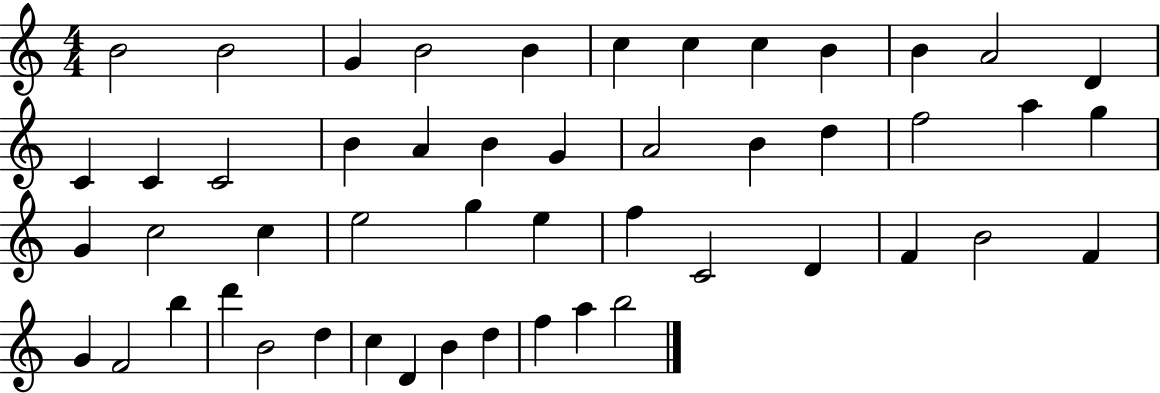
{
  \clef treble
  \numericTimeSignature
  \time 4/4
  \key c \major
  b'2 b'2 | g'4 b'2 b'4 | c''4 c''4 c''4 b'4 | b'4 a'2 d'4 | \break c'4 c'4 c'2 | b'4 a'4 b'4 g'4 | a'2 b'4 d''4 | f''2 a''4 g''4 | \break g'4 c''2 c''4 | e''2 g''4 e''4 | f''4 c'2 d'4 | f'4 b'2 f'4 | \break g'4 f'2 b''4 | d'''4 b'2 d''4 | c''4 d'4 b'4 d''4 | f''4 a''4 b''2 | \break \bar "|."
}